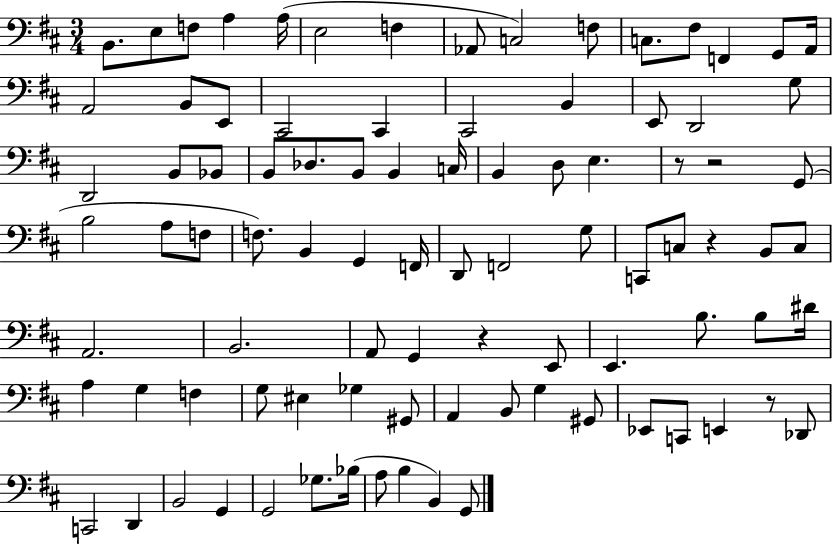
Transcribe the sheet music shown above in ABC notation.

X:1
T:
M:3/4
L:1/8
K:D clef=bass
B,,3/2 E, =F, A,2 (A,/2 | E,4 =F,2 | _A,, =C,4) =F, | =C,3/2 F, =F,,2 G,, A,,/2 |
A,,4 B,, E,, | C,,4 C,,2 | C,,4 B,,2 | E,, D,,4 G, |
D,,4 B,, _B,, | B,, _D,3/2 B,, B,,2 =C,/2 | B,,2 D, E,3 | z z4 (G,, |
B,4 A, =F, | =F,3/2) B,,2 G,,2 =F,,/2 | D,, =F,,4 G, | =C,, =C, z2 B,, =C, |
A,,6 | B,,6 | A,, G,,2 z2 E,, | E,,3 B,3/2 B, ^D/2 |
A,2 G,2 =F,2 | G, ^E,2 _G,2 ^G,, | A,,2 B,, G,2 ^G,, | _E,, =C,, =E,,2 z _D,, |
=C,,4 D,,2 | B,,4 G,,2 | G,,4 _G,3/2 (_B,/2 | A, B,2 B,,2) G,, |]